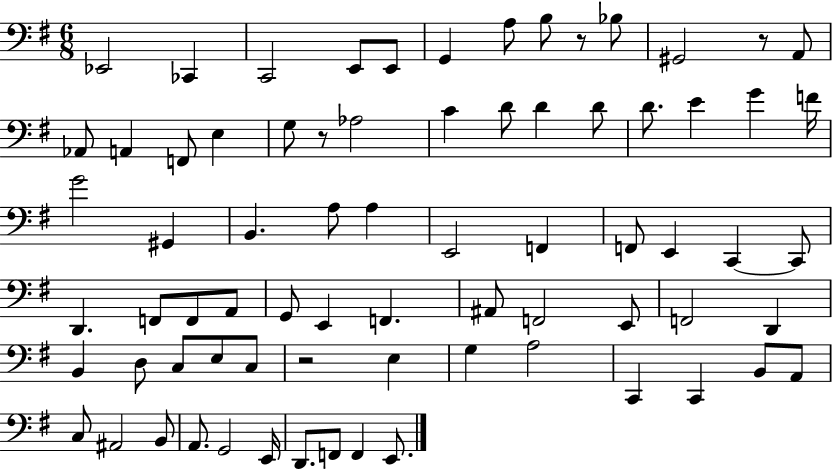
Eb2/h Cb2/q C2/h E2/e E2/e G2/q A3/e B3/e R/e Bb3/e G#2/h R/e A2/e Ab2/e A2/q F2/e E3/q G3/e R/e Ab3/h C4/q D4/e D4/q D4/e D4/e. E4/q G4/q F4/s G4/h G#2/q B2/q. A3/e A3/q E2/h F2/q F2/e E2/q C2/q C2/e D2/q. F2/e F2/e A2/e G2/e E2/q F2/q. A#2/e F2/h E2/e F2/h D2/q B2/q D3/e C3/e E3/e C3/e R/h E3/q G3/q A3/h C2/q C2/q B2/e A2/e C3/e A#2/h B2/e A2/e. G2/h E2/s D2/e. F2/e F2/q E2/e.